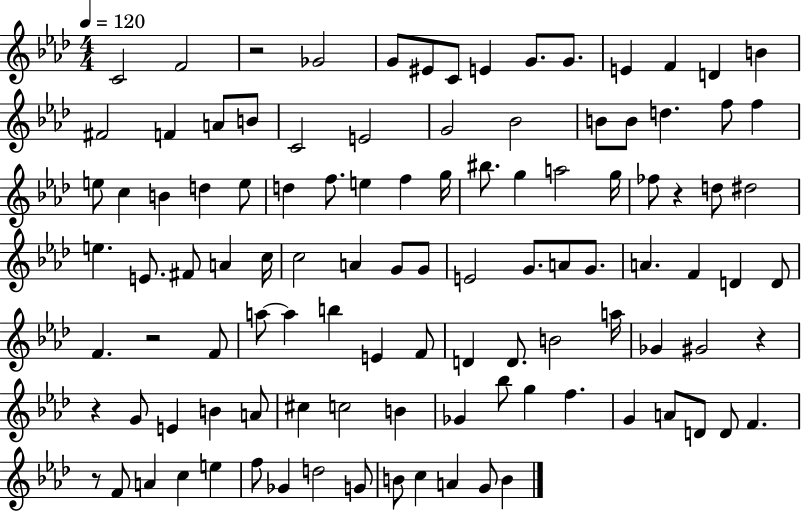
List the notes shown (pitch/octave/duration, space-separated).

C4/h F4/h R/h Gb4/h G4/e E#4/e C4/e E4/q G4/e. G4/e. E4/q F4/q D4/q B4/q F#4/h F4/q A4/e B4/e C4/h E4/h G4/h Bb4/h B4/e B4/e D5/q. F5/e F5/q E5/e C5/q B4/q D5/q E5/e D5/q F5/e. E5/q F5/q G5/s B#5/e. G5/q A5/h G5/s Fb5/e R/q D5/e D#5/h E5/q. E4/e. F#4/e A4/q C5/s C5/h A4/q G4/e G4/e E4/h G4/e. A4/e G4/e. A4/q. F4/q D4/q D4/e F4/q. R/h F4/e A5/e A5/q B5/q E4/q F4/e D4/q D4/e. B4/h A5/s Gb4/q G#4/h R/q R/q G4/e E4/q B4/q A4/e C#5/q C5/h B4/q Gb4/q Bb5/e G5/q F5/q. G4/q A4/e D4/e D4/e F4/q. R/e F4/e A4/q C5/q E5/q F5/e Gb4/q D5/h G4/e B4/e C5/q A4/q G4/e B4/q